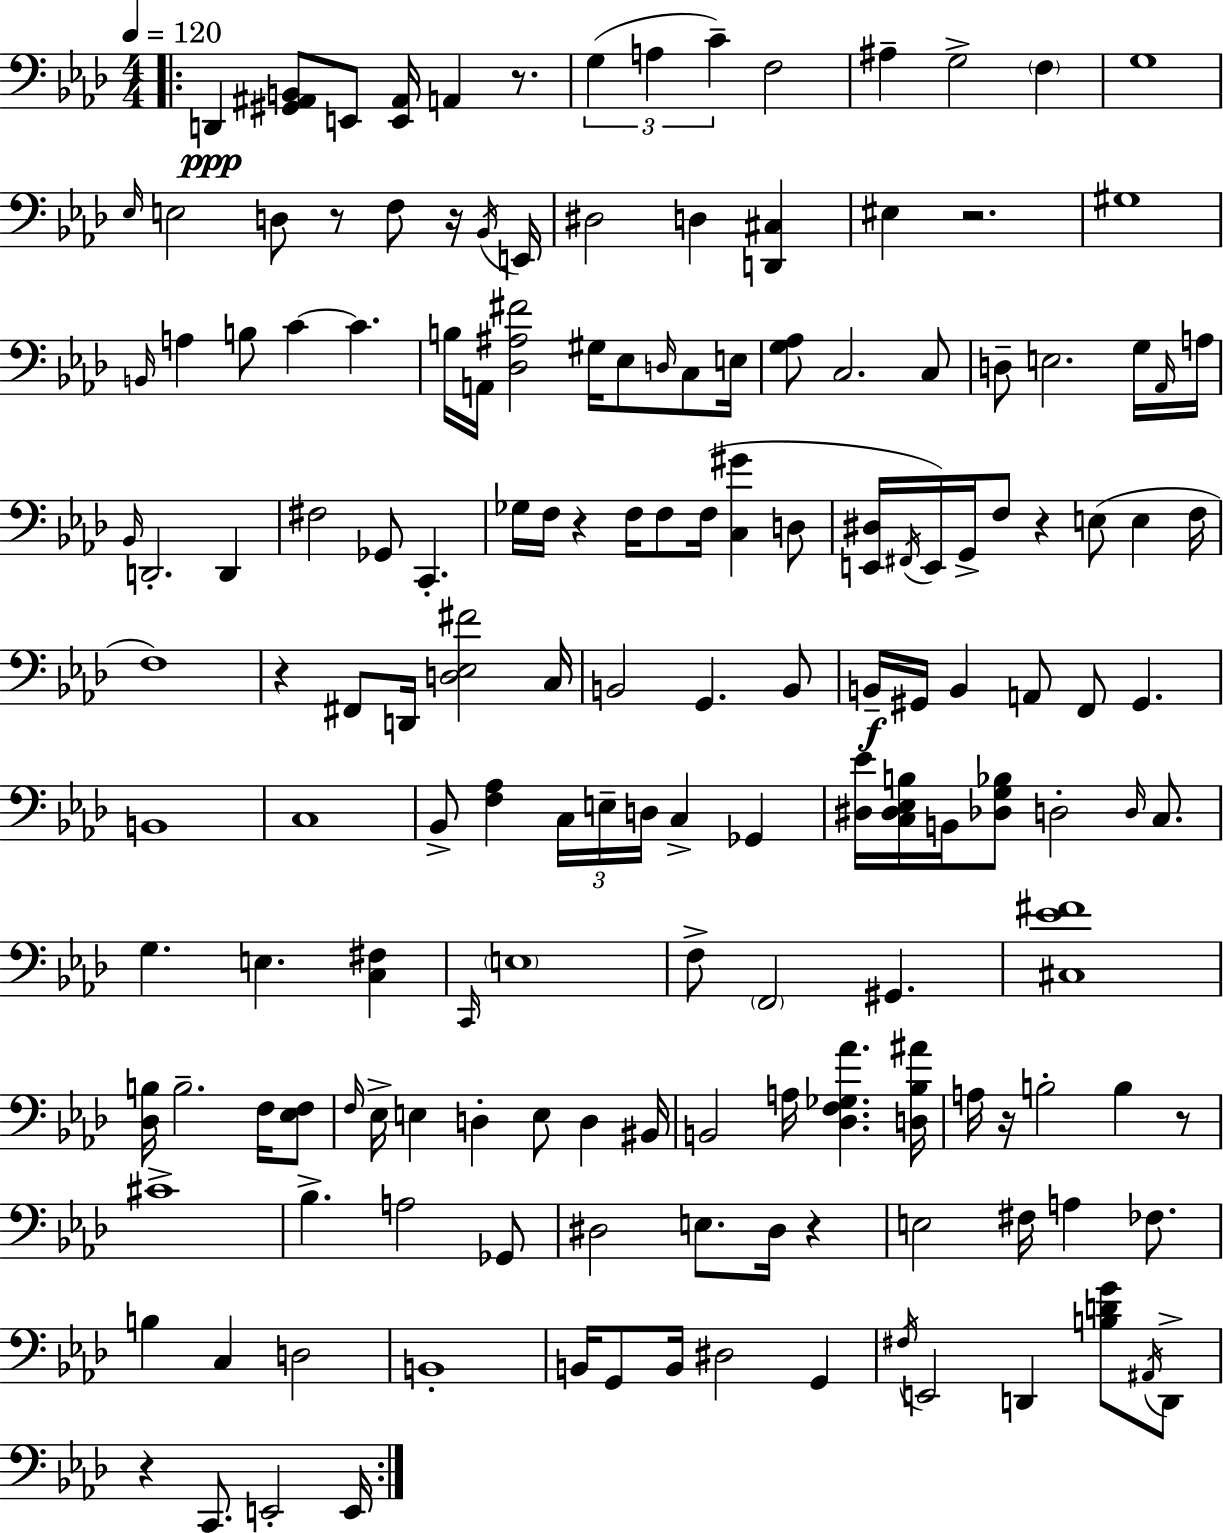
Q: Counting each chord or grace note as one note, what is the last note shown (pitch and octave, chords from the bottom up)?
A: E2